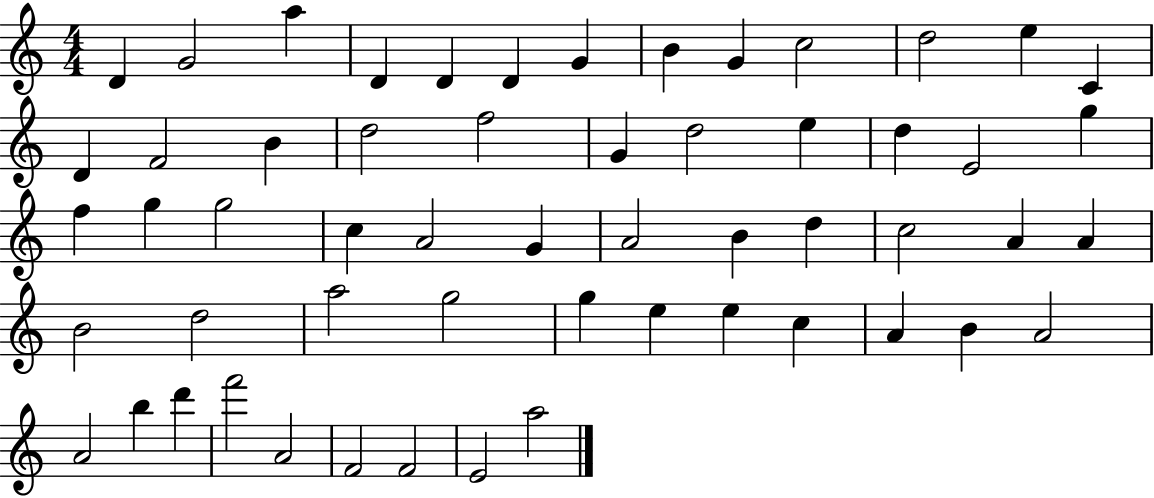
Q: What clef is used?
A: treble